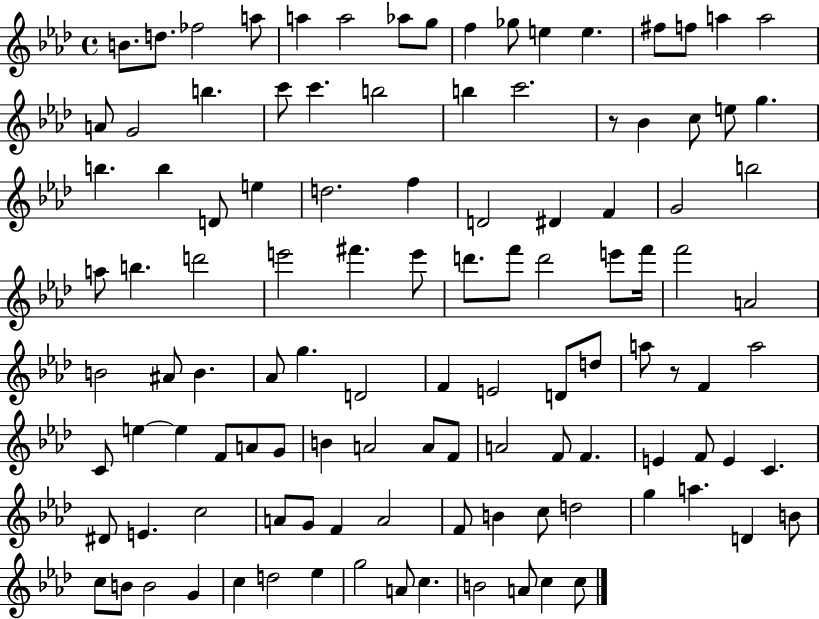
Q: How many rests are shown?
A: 2